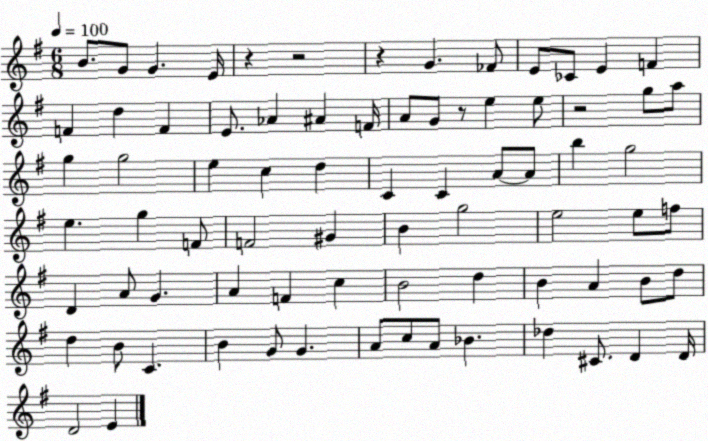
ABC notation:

X:1
T:
M:6/8
L:1/8
Q:1/4=100
K:G
B3/2 G G3 E/2 | z2 z4 | z2 G3 _F | E _C E2 =F2 |
=F2 d2 =F2 | E3/2 _A2 ^A2 =F/2 | A G z e2 e | z4 g a |
g2 g4 | e2 c2 d2 | C2 C2 A- A | b2 g4 |
e3 g2 =F | =F4 ^G2 | B2 g4 | e4 e =f |
D2 A G3 | A2 =F2 c2 | B4 d2 | B2 A2 B d |
d2 B C3 | B2 G G3 | A c A _B3 | _d2 ^C3/2 =D2 =D/2 |
D4 E2 |]